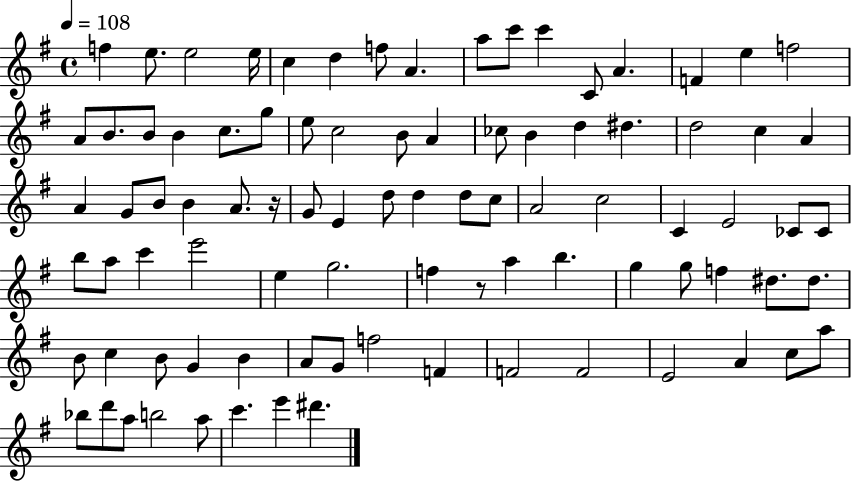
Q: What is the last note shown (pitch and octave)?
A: D#6